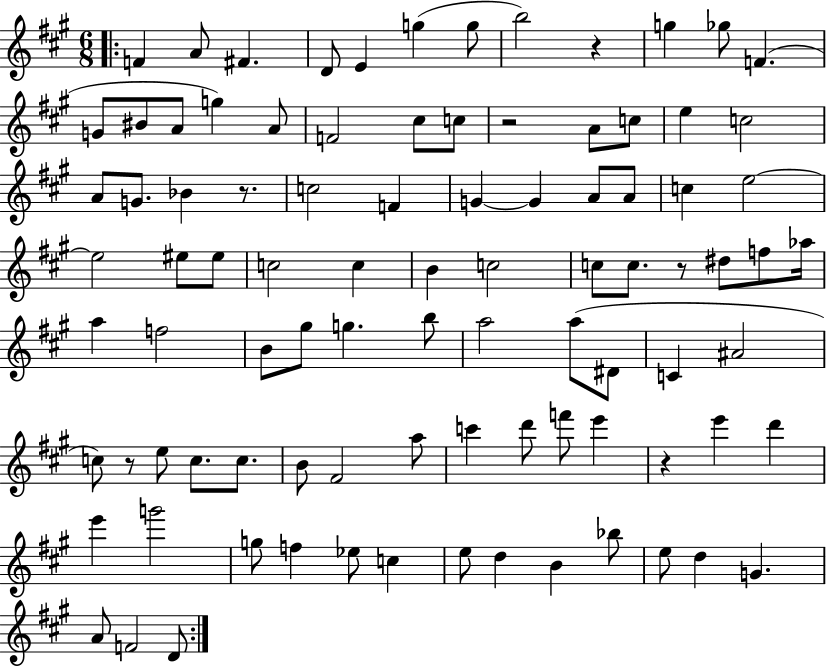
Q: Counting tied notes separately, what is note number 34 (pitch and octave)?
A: E5